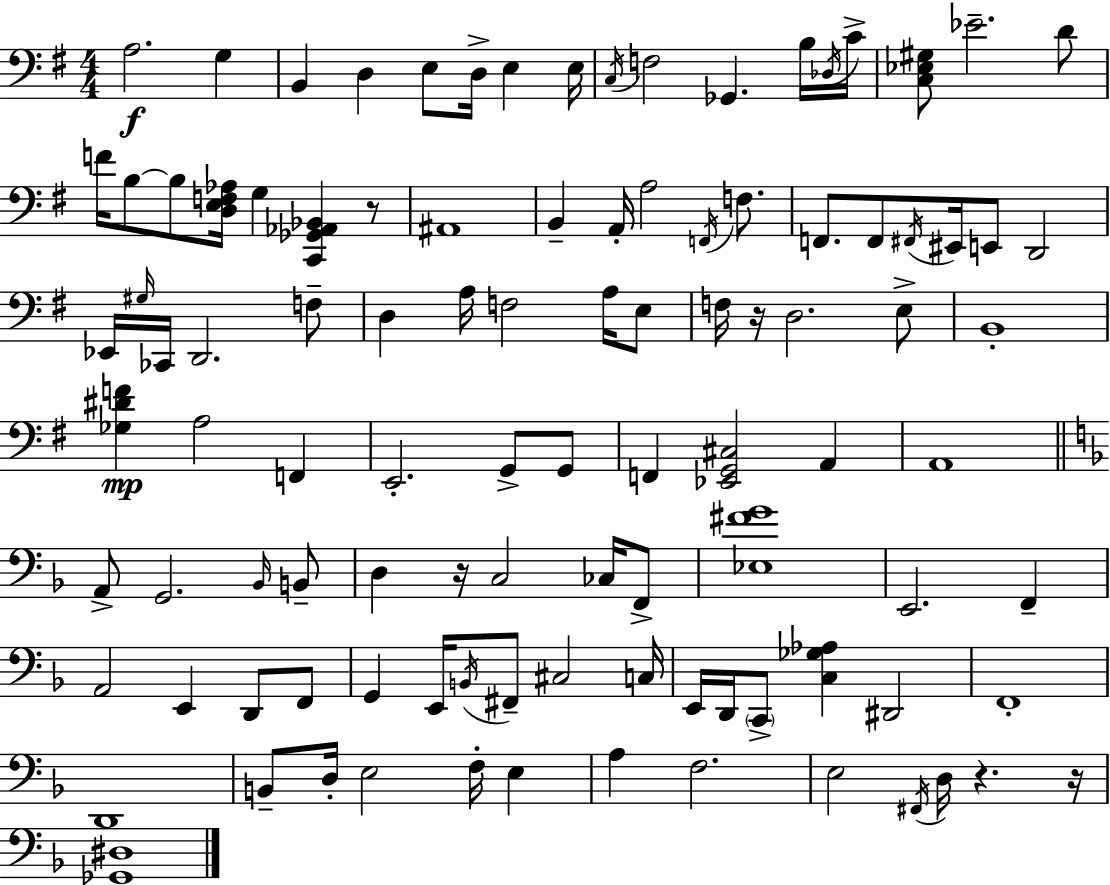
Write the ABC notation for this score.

X:1
T:
M:4/4
L:1/8
K:Em clef=bass
!f!A,6 G,2 | B,,2 D,2 E, !accent!D,/2 E,2 E,/2 | {/C,/2} =F,4 _G,,3 B,/2 {/_D,/2} !accent!C/2 | [C,_E,^G,] !tenuto!_E6 D |
=F/2 B,- B, [D,E,=F,_A,]/2 G,2 [C,,_G,,_A,,_B,,]2 z | ^A,,8 | !tenuto!B,,2 .A,,/2 A,4 {/=F,,/2} =F,3/2 | =F,,3/2 =F,, {/^F,,/2} ^E,,/2 =E,, D,,4 |
_E,,/2 {^G,/2} _C,,/2 D,,6 !tenuto!=F, | D,2 A,/2 =F,4 A,/2 E, | =F,/2 z/2 D,6 !accent!E, | .B,,8 |
!mp![_G,^D=F]2 A,4 =F,,2 | .E,,6 !accent!G,, G,, | =F,,2 [_E,,G,,^C,]4 A,,2 | A,,8 ||
K:F clef=bass
!accent!A,, G,,6 {B,,/2} !tenuto!=B,, | D,2 z/2 C,4 _C,/2 !accent!F,, | [_E,^FG]8 | E,,6 !tenuto!F,,2 |
A,,4 E,,2 D,, F,, | G,,2 E,,/2 {/=B,,/2} !tenuto!^F,, ^C,4 =C,/2 | E,,/2 D,,/2 !accent!C,, [C,_G,_A,]2 ^D,,4 | .F,,8 |
D,,8 | !tenuto!=B,, .D,/2 E,4 .F,/2 E,2 | A,2 F,6 | E,4 {/^F,,/2} D,/2 z3 z/2 |
[_G,,^D,]8 |]